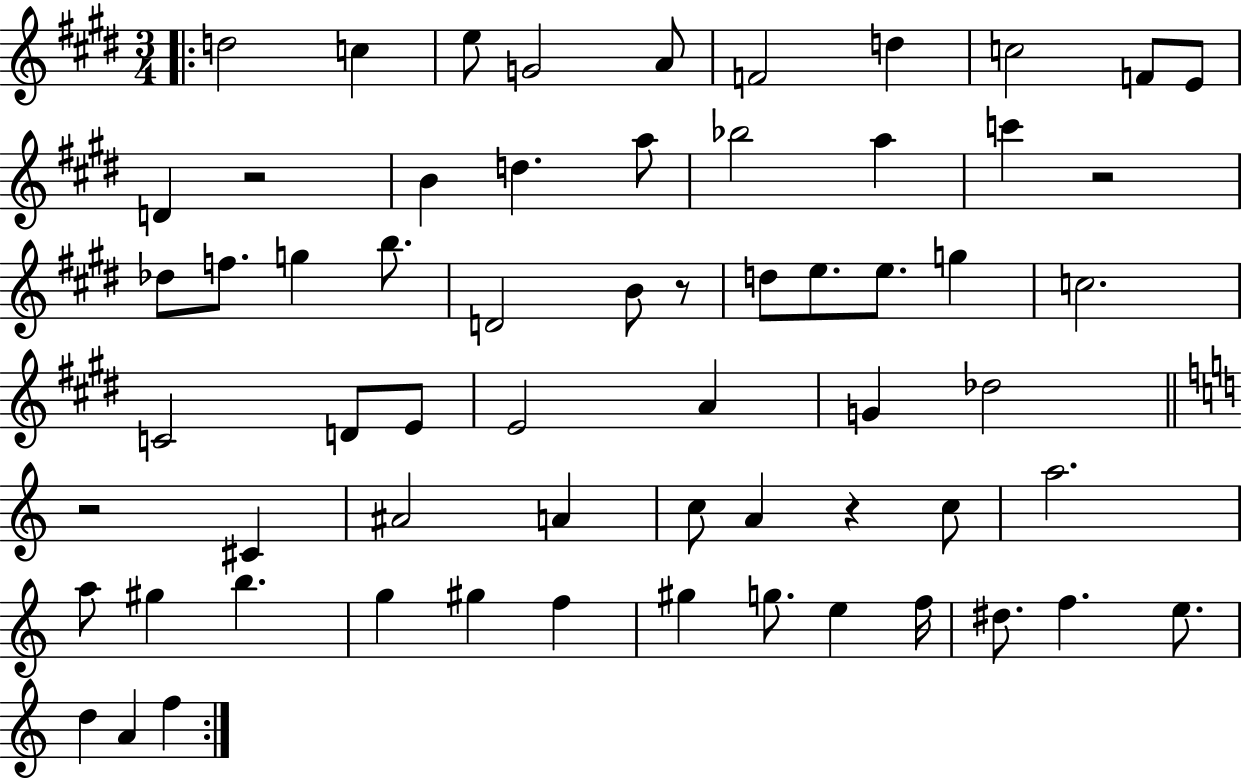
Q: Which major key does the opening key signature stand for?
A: E major